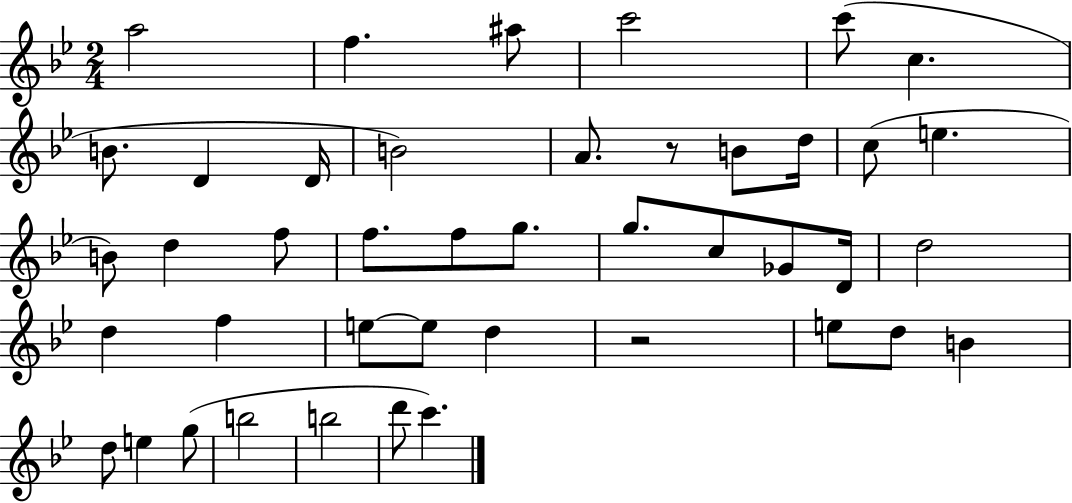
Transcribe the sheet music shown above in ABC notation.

X:1
T:
M:2/4
L:1/8
K:Bb
a4 | f3 ^a | c'4 | (c' c3 |
=B3/2 D2 D/2 | =B4) | A3/2 z =B d/2 | (c =e3 |
=B) d2 f | f3/2 f g3/2 | g3/2 c _G D/2 | d4 |
d2 f2 | =e- =e d2 | z4 | =e d =B2 |
d =e2 (g | =b4 | =b4 | d' c'3) |]